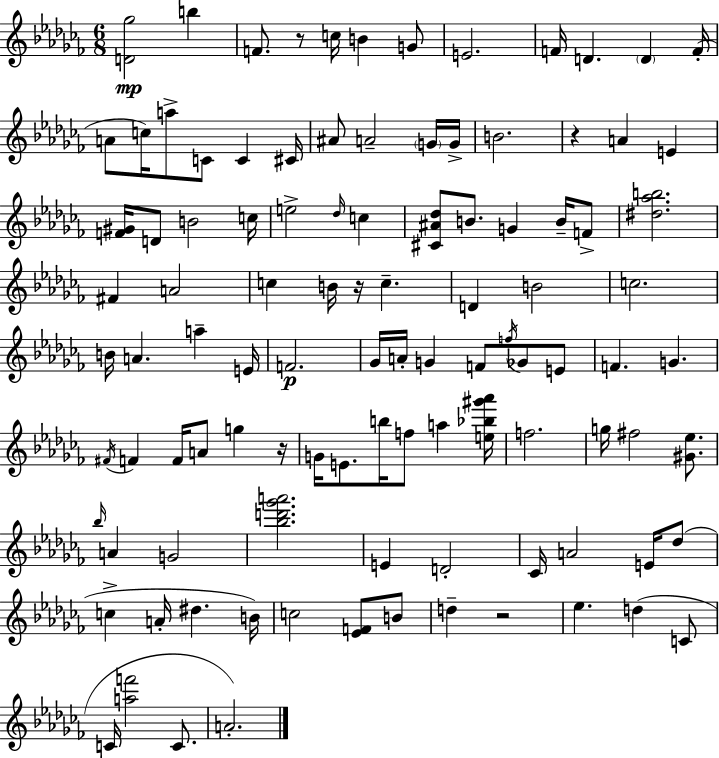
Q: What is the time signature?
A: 6/8